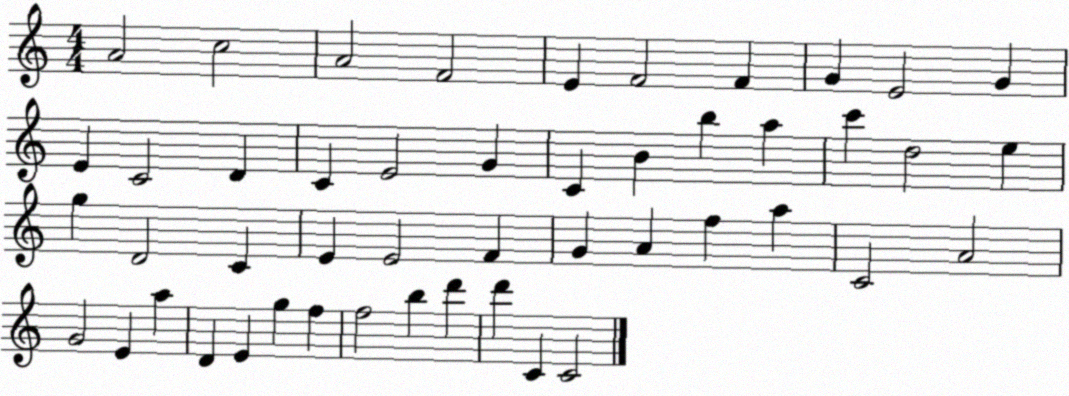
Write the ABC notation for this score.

X:1
T:
M:4/4
L:1/8
K:C
A4 c4 | A4 F4 | E2 F4 F2 | G2 E4 G2 |
E2 C4 D2 | C2 E4 G2 | C2 B2 b2 a2 | c'2 d4 e2 |
g2 D4 C2 | E2 E4 F2 | G2 A2 f2 a2 | C4 A4 |
G4 E2 a2 | D2 E2 g2 f2 | f4 b2 d'2 | d'2 C2 C4 |]